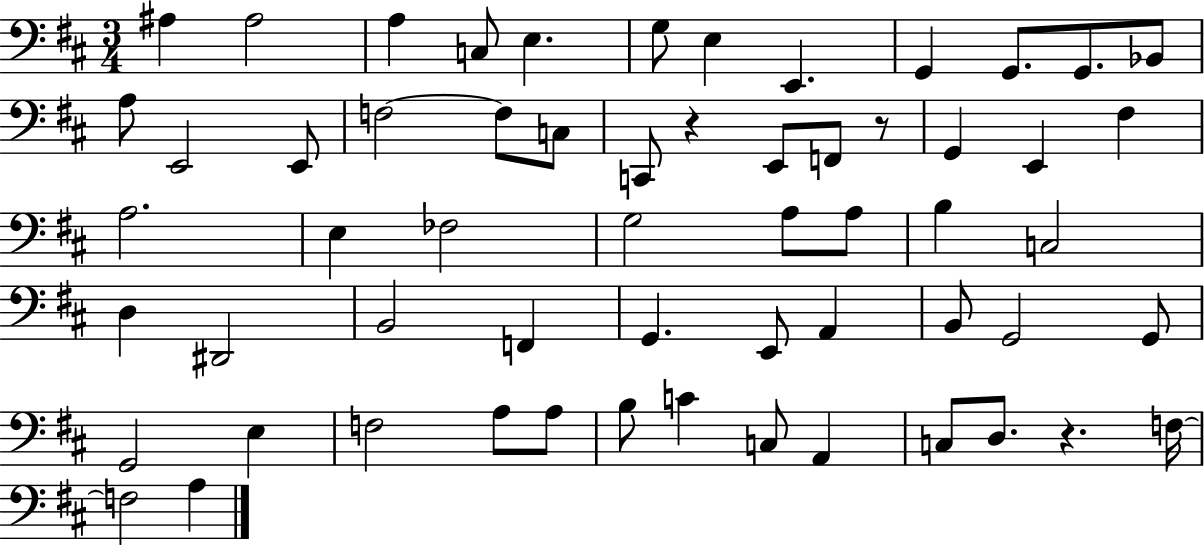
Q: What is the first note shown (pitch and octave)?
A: A#3